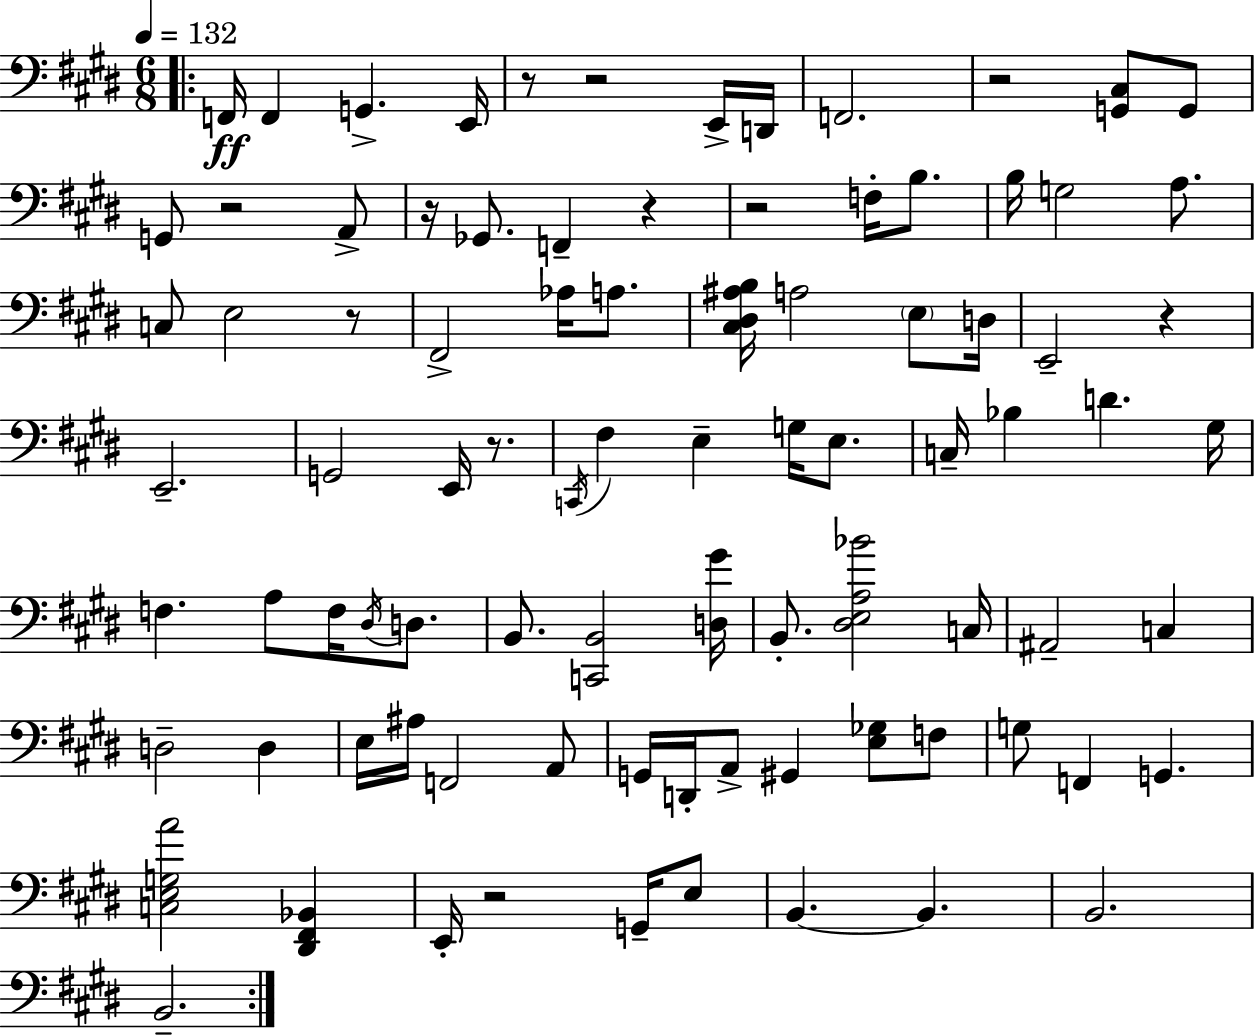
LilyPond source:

{
  \clef bass
  \numericTimeSignature
  \time 6/8
  \key e \major
  \tempo 4 = 132
  \repeat volta 2 { \bar ".|:" f,16\ff f,4 g,4.-> e,16 | r8 r2 e,16-> d,16 | f,2. | r2 <g, cis>8 g,8 | \break g,8 r2 a,8-> | r16 ges,8. f,4-- r4 | r2 f16-. b8. | b16 g2 a8. | \break c8 e2 r8 | fis,2-> aes16 a8. | <cis dis ais b>16 a2 \parenthesize e8 d16 | e,2-- r4 | \break e,2.-- | g,2 e,16 r8. | \acciaccatura { c,16 } fis4 e4-- g16 e8. | c16-- bes4 d'4. gis16 | \break f4. a8 f16 \acciaccatura { dis16 } d8. | b,8. <c, b,>2 <d gis'>16 | b,8.-. <dis e a bes'>2 c16 | ais,2-- c4 | \break d2-- d4 | e16 ais16 f,2 a,8 | g,16 d,16-. a,8-> gis,4 <e ges>8 f8 | g8 f,4 g,4. | \break <c e g a'>2 <dis, fis, bes,>4 | e,16-. r2 g,16-- e8 | b,4.~ b,4. | b,2. | \break b,2.-- | }
}